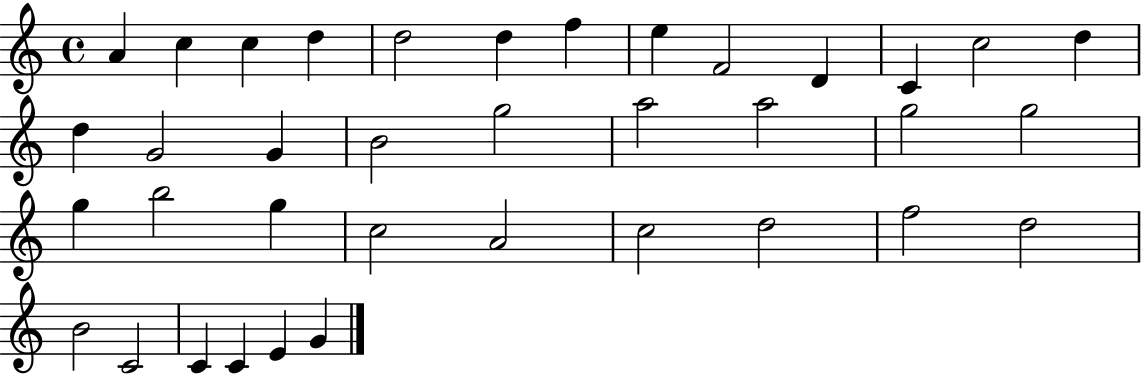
{
  \clef treble
  \time 4/4
  \defaultTimeSignature
  \key c \major
  a'4 c''4 c''4 d''4 | d''2 d''4 f''4 | e''4 f'2 d'4 | c'4 c''2 d''4 | \break d''4 g'2 g'4 | b'2 g''2 | a''2 a''2 | g''2 g''2 | \break g''4 b''2 g''4 | c''2 a'2 | c''2 d''2 | f''2 d''2 | \break b'2 c'2 | c'4 c'4 e'4 g'4 | \bar "|."
}